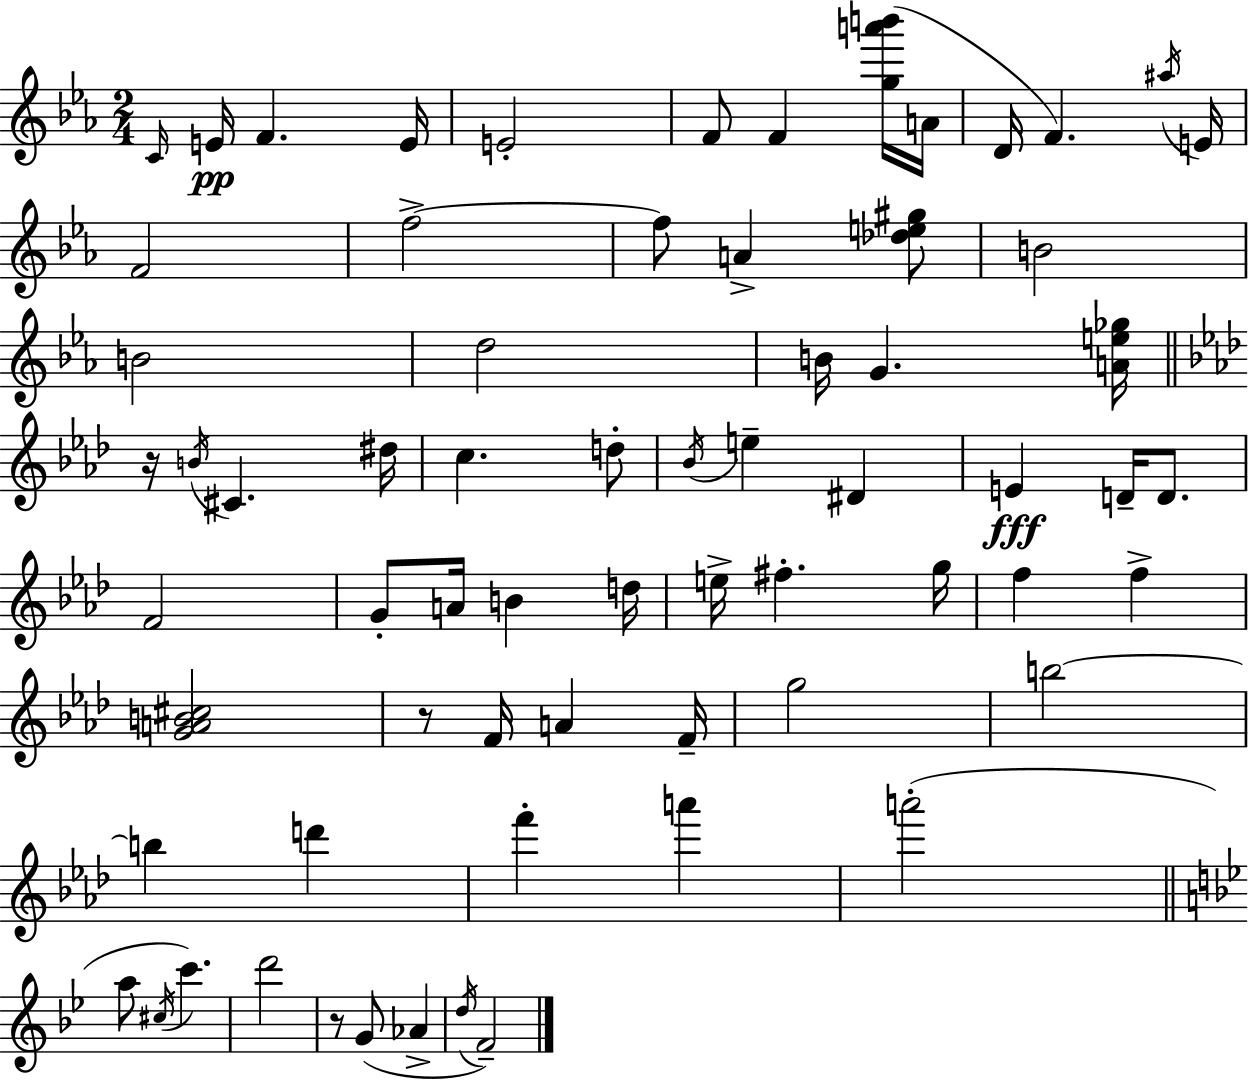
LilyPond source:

{
  \clef treble
  \numericTimeSignature
  \time 2/4
  \key ees \major
  \grace { c'16 }\pp e'16 f'4. e'16 | e'2-. | f'8 f'4 <g'' a''' b'''>16( a'16 | d'16 f'4.) \acciaccatura { ais''16 } e'16 | \break f'2 | f''2->~ | f''8 a'4-> <des'' e'' gis''>8 | b'2 | \break b'2 | d''2 | b'16 g'4. <a' e'' ges''>16 | \bar "||" \break \key aes \major r16 \acciaccatura { b'16 } cis'4. dis''16 | c''4. d''8-. | \acciaccatura { bes'16 } e''4-- dis'4 | e'4\fff d'16-- d'8. | \break f'2 | g'8-. a'16 b'4 d''16 | e''16-> fis''4.-. g''16 | f''4 f''4-> | \break <g' a' b' cis''>2 | r8 f'16 a'4 f'16-- | g''2 | b''2~ | \break b''4 d'''4 | f'''4-. a'''4 | a'''2-.( | \bar "||" \break \key g \minor a''8 \acciaccatura { cis''16 }) c'''4. | d'''2 | r8 g'8( aes'4-> | \acciaccatura { d''16 } f'2--) | \break \bar "|."
}